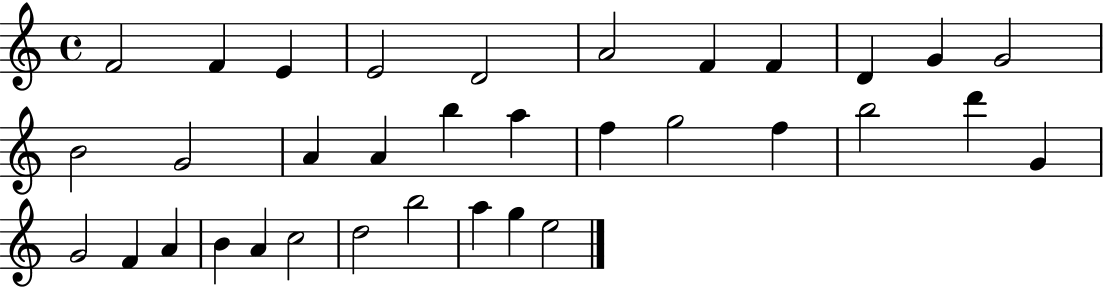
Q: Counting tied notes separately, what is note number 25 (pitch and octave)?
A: F4